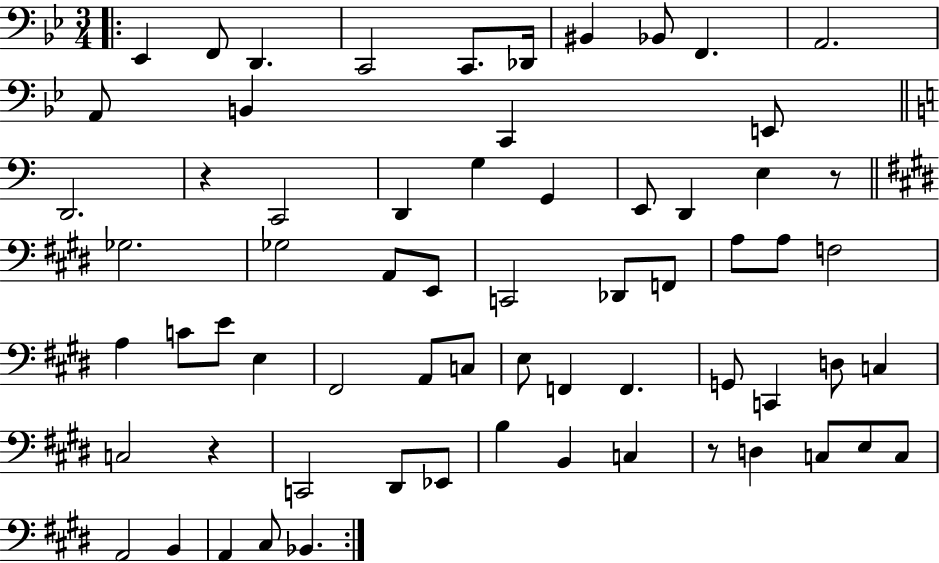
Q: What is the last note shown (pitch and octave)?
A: Bb2